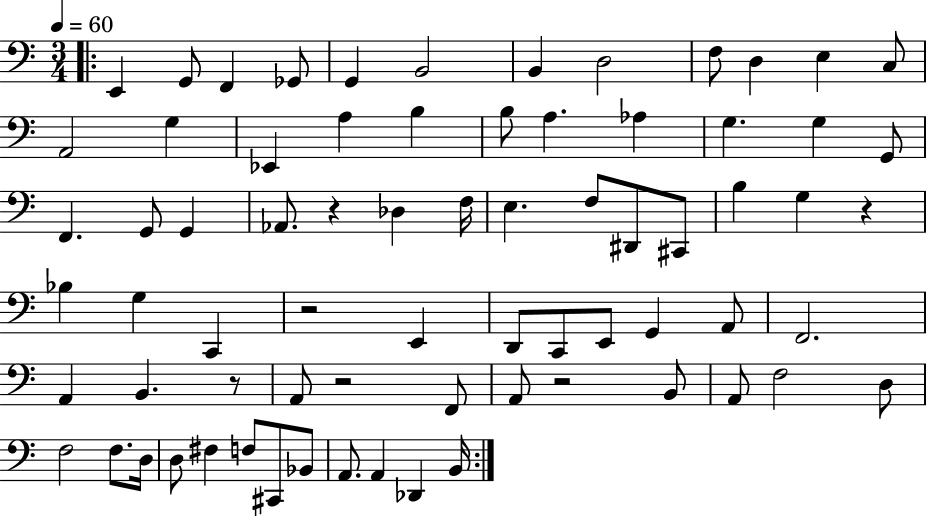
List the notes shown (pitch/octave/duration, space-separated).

E2/q G2/e F2/q Gb2/e G2/q B2/h B2/q D3/h F3/e D3/q E3/q C3/e A2/h G3/q Eb2/q A3/q B3/q B3/e A3/q. Ab3/q G3/q. G3/q G2/e F2/q. G2/e G2/q Ab2/e. R/q Db3/q F3/s E3/q. F3/e D#2/e C#2/e B3/q G3/q R/q Bb3/q G3/q C2/q R/h E2/q D2/e C2/e E2/e G2/q A2/e F2/h. A2/q B2/q. R/e A2/e R/h F2/e A2/e R/h B2/e A2/e F3/h D3/e F3/h F3/e. D3/s D3/e F#3/q F3/e C#2/e Bb2/e A2/e. A2/q Db2/q B2/s